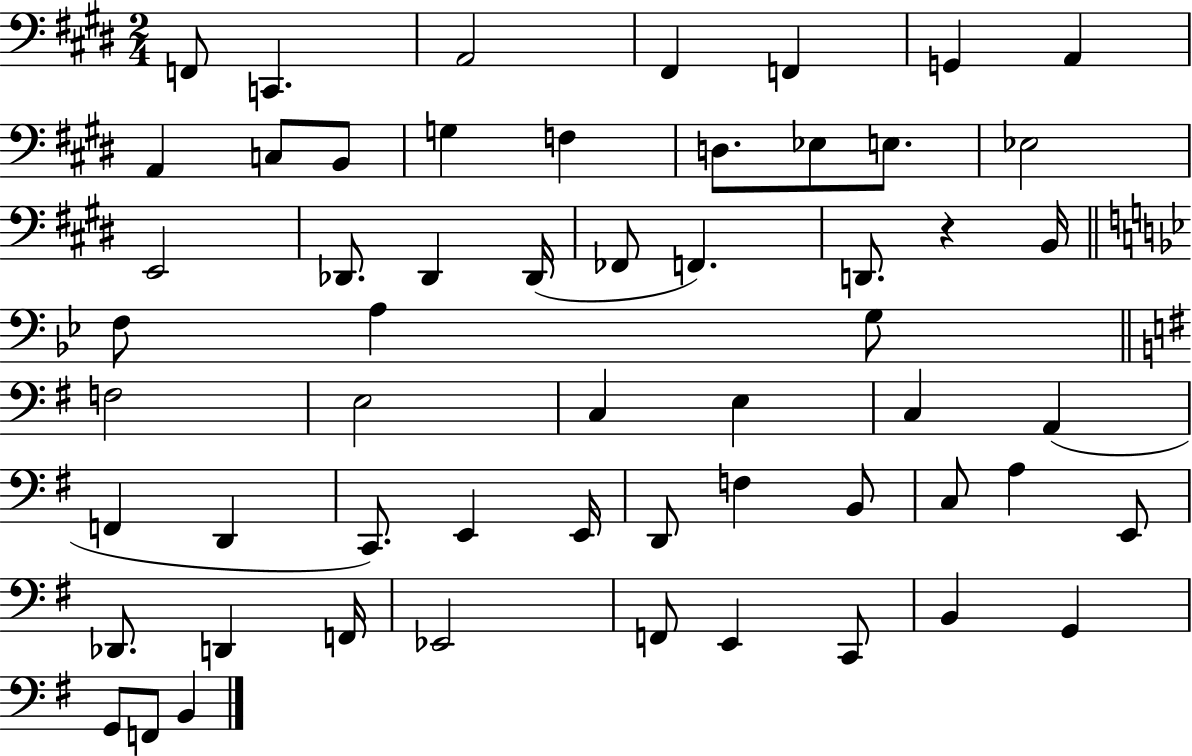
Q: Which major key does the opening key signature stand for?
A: E major